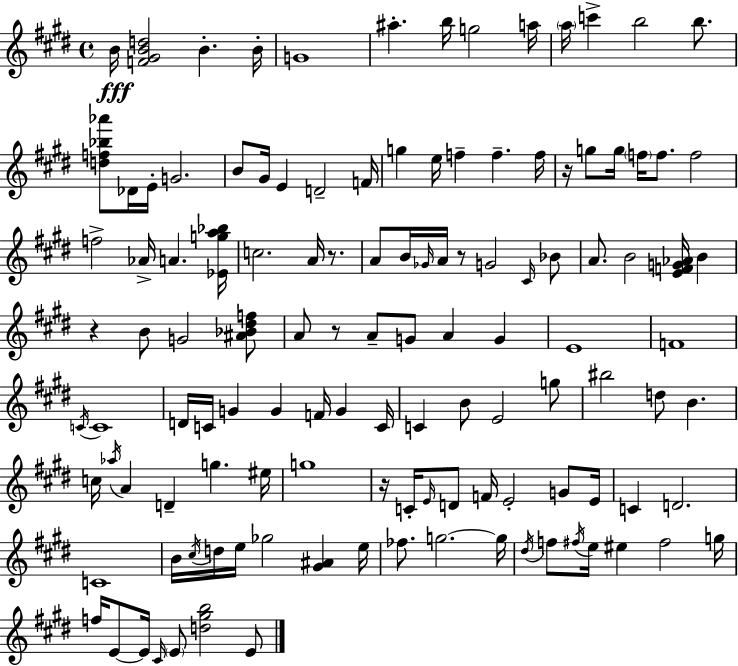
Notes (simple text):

B4/s [F4,G#4,B4,D5]/h B4/q. B4/s G4/w A#5/q. B5/s G5/h A5/s A5/s C6/q B5/h B5/e. [D5,F5,Bb5,Ab6]/e Db4/s E4/s G4/h. B4/e G#4/s E4/q D4/h F4/s G5/q E5/s F5/q F5/q. F5/s R/s G5/e G5/s F5/s F5/e. F5/h F5/h Ab4/s A4/q. [Eb4,G5,A5,Bb5]/s C5/h. A4/s R/e. A4/e B4/s {Gb4/s} A4/s R/e G4/h {C#4/s} Bb4/e A4/e. B4/h [E4,F4,G4,Ab4]/s B4/q R/q B4/e G4/h [A#4,Bb4,D#5,F5]/e A4/e R/e A4/e G4/e A4/q G4/q E4/w F4/w {C4/s} C4/w D4/s C4/s G4/q G4/q F4/s G4/q C4/s C4/q B4/e E4/h G5/e B#5/h D5/e B4/q. C5/s {Ab5/s} A4/q D4/q G5/q. E#5/s G5/w R/s C4/s {E4/s} D4/e F4/s E4/h G4/e E4/s C4/q D4/h. C4/w B4/s {C#5/s} D5/s E5/s Gb5/h [G#4,A#4]/q E5/s Fb5/e. G5/h. G5/s {D#5/s} F5/e {F#5/s} E5/s E#5/q F#5/h G5/s F5/s E4/e E4/s {C#4/s} E4/e [D5,G#5,B5]/h E4/e